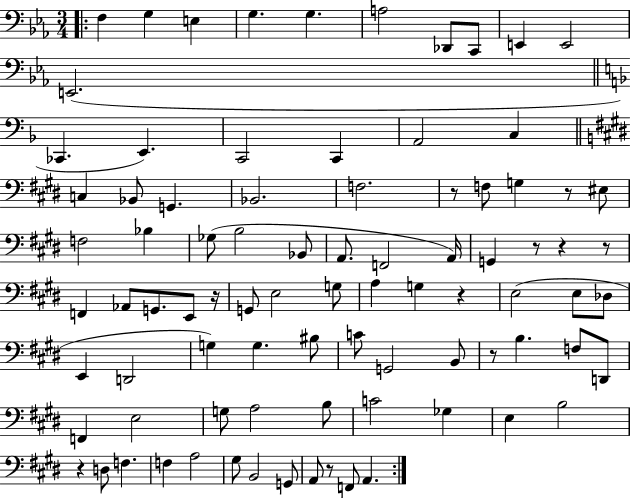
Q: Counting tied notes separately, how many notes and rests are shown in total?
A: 86